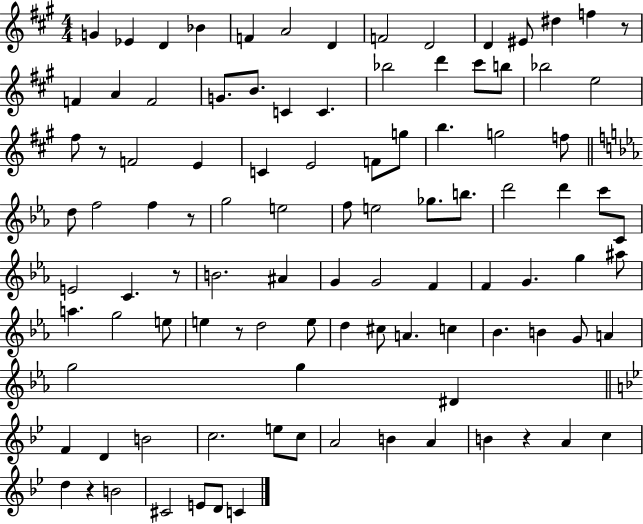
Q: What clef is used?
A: treble